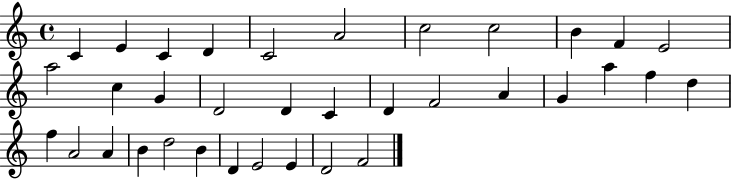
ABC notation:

X:1
T:
M:C
L:1/8
K:C
C2 E2 C2 D2 | C4 A4 | c4 c4 | B2 F2 E4 |
a4 c2 G2 | D4 D2 C2 | D2 F4 A2 | G2 a2 f2 d2 |
f2 A4 A2 | B2 d4 B2 | D2 E4 E2 | D4 F4 |]